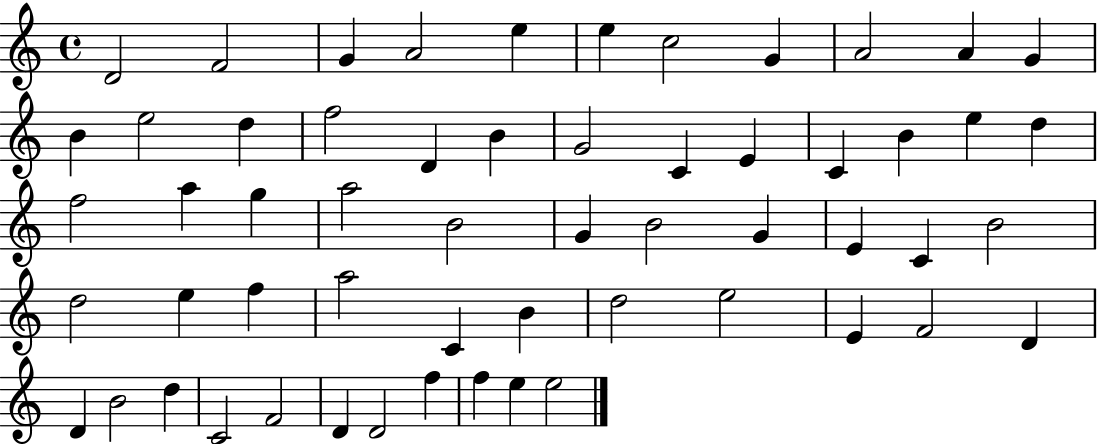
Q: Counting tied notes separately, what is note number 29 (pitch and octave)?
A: B4